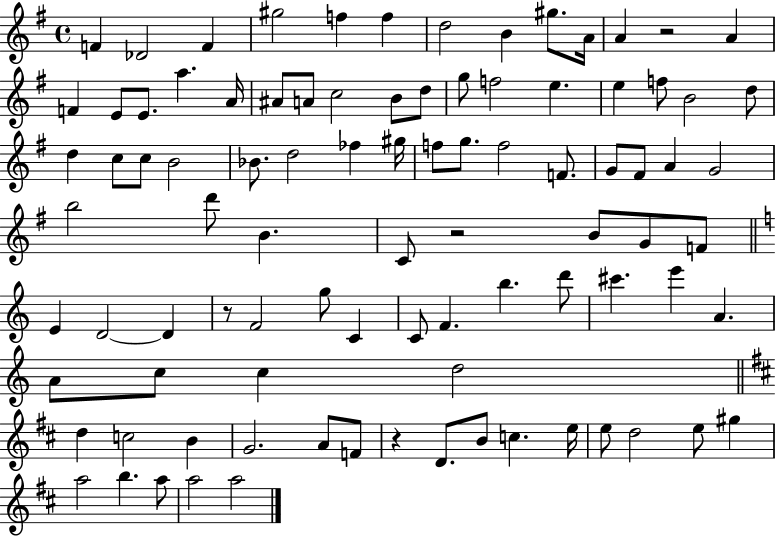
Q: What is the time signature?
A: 4/4